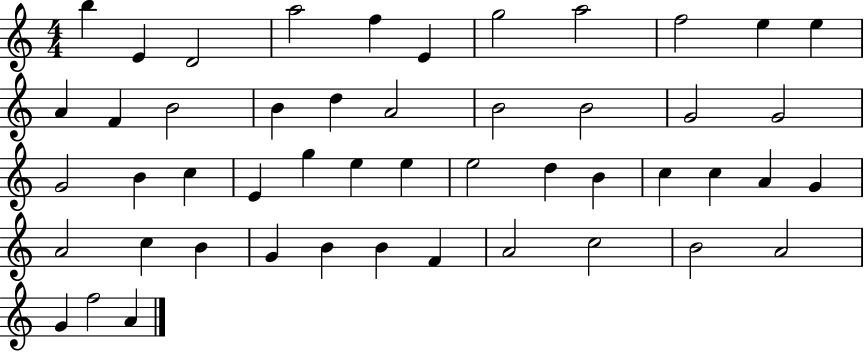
B5/q E4/q D4/h A5/h F5/q E4/q G5/h A5/h F5/h E5/q E5/q A4/q F4/q B4/h B4/q D5/q A4/h B4/h B4/h G4/h G4/h G4/h B4/q C5/q E4/q G5/q E5/q E5/q E5/h D5/q B4/q C5/q C5/q A4/q G4/q A4/h C5/q B4/q G4/q B4/q B4/q F4/q A4/h C5/h B4/h A4/h G4/q F5/h A4/q